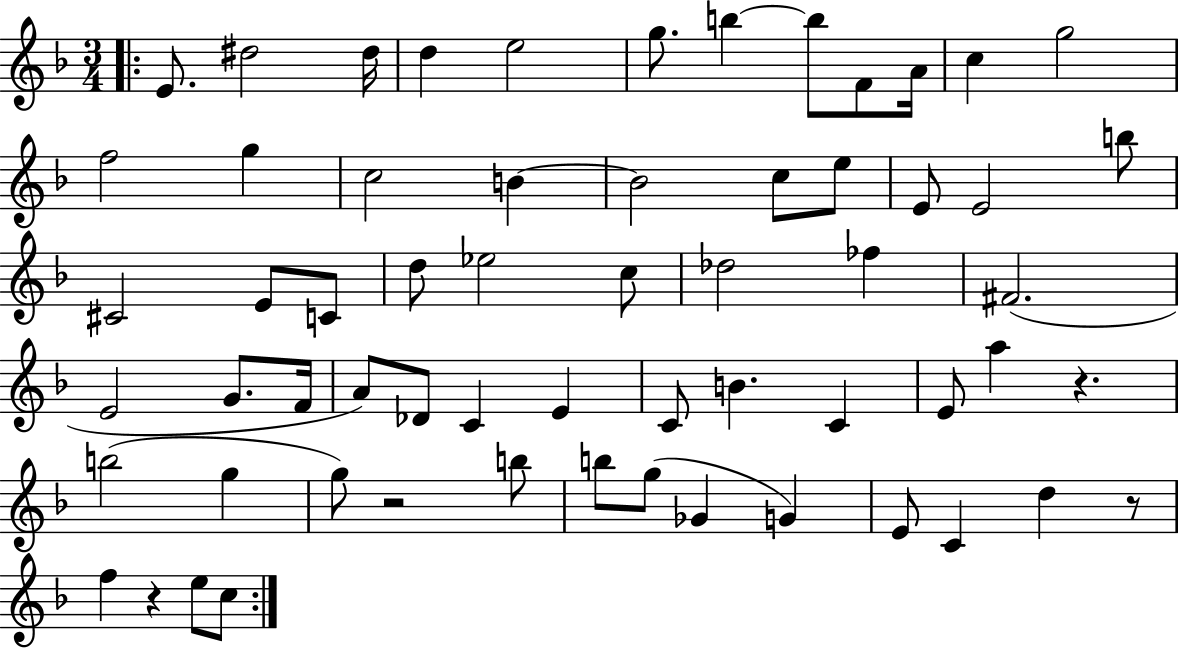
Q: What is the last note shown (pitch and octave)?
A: C5